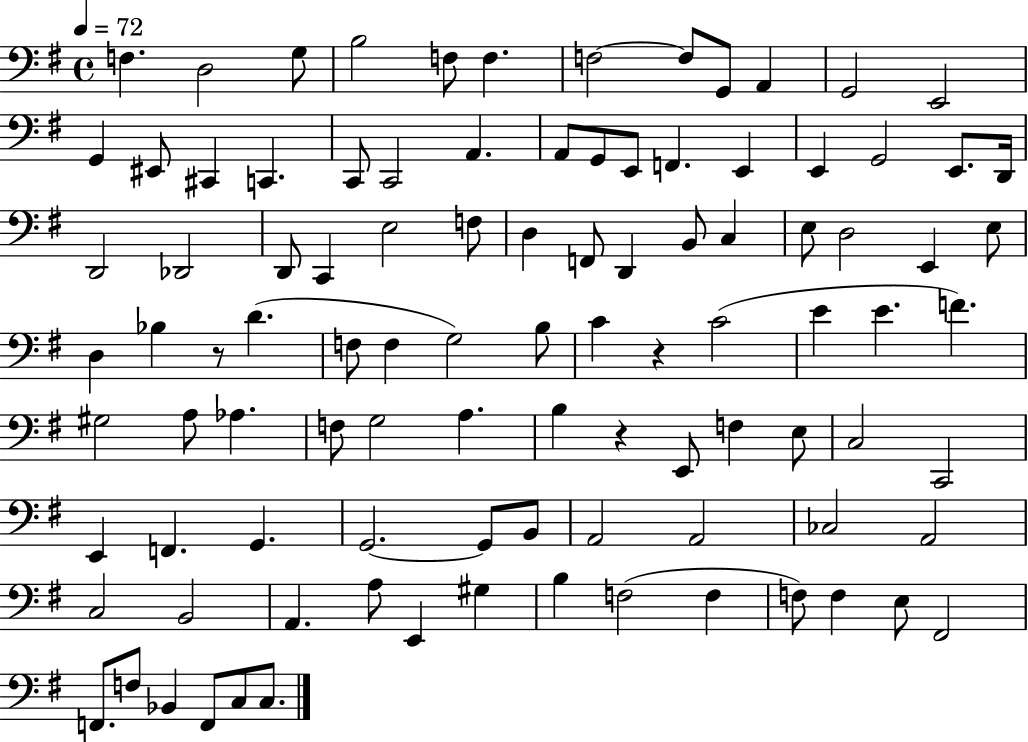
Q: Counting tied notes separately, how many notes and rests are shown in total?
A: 99